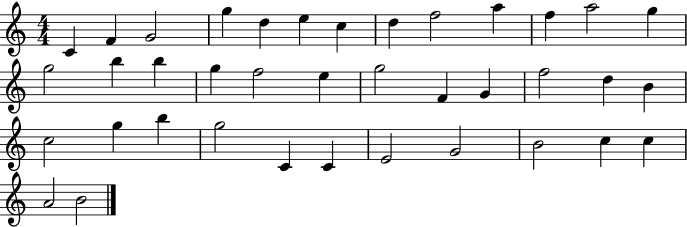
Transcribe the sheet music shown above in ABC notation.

X:1
T:
M:4/4
L:1/8
K:C
C2 F2 G4 | g2 d2 e2 c2 | d2 f4 a2 | f2 a4 g2 |
g4 b2 b2 | g2 f4 e2 | g4 F2 G2 | f4 d2 B2 |
c4 g2 b2 | g4 C2 C2 | E4 G4 | B4 c2 c2 |
A4 B4 |]